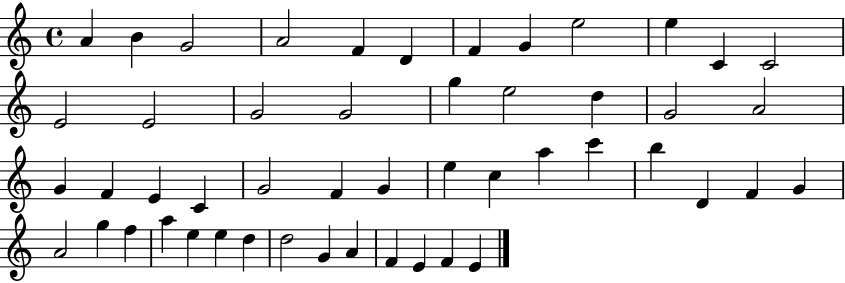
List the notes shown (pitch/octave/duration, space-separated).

A4/q B4/q G4/h A4/h F4/q D4/q F4/q G4/q E5/h E5/q C4/q C4/h E4/h E4/h G4/h G4/h G5/q E5/h D5/q G4/h A4/h G4/q F4/q E4/q C4/q G4/h F4/q G4/q E5/q C5/q A5/q C6/q B5/q D4/q F4/q G4/q A4/h G5/q F5/q A5/q E5/q E5/q D5/q D5/h G4/q A4/q F4/q E4/q F4/q E4/q